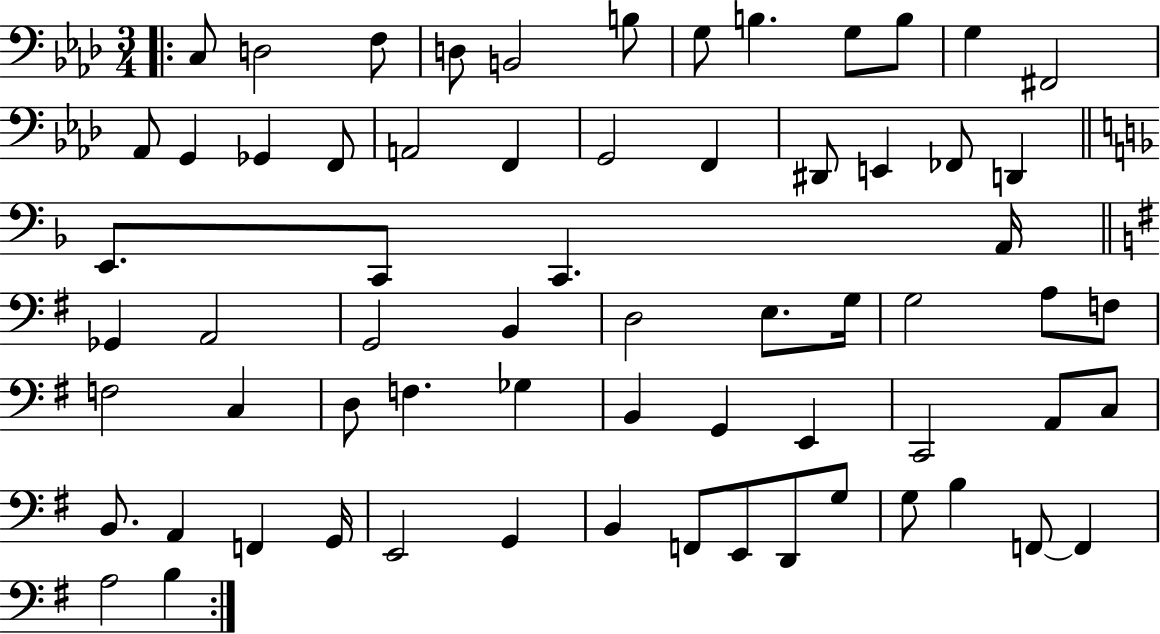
C3/e D3/h F3/e D3/e B2/h B3/e G3/e B3/q. G3/e B3/e G3/q F#2/h Ab2/e G2/q Gb2/q F2/e A2/h F2/q G2/h F2/q D#2/e E2/q Fb2/e D2/q E2/e. C2/e C2/q. A2/s Gb2/q A2/h G2/h B2/q D3/h E3/e. G3/s G3/h A3/e F3/e F3/h C3/q D3/e F3/q. Gb3/q B2/q G2/q E2/q C2/h A2/e C3/e B2/e. A2/q F2/q G2/s E2/h G2/q B2/q F2/e E2/e D2/e G3/e G3/e B3/q F2/e F2/q A3/h B3/q